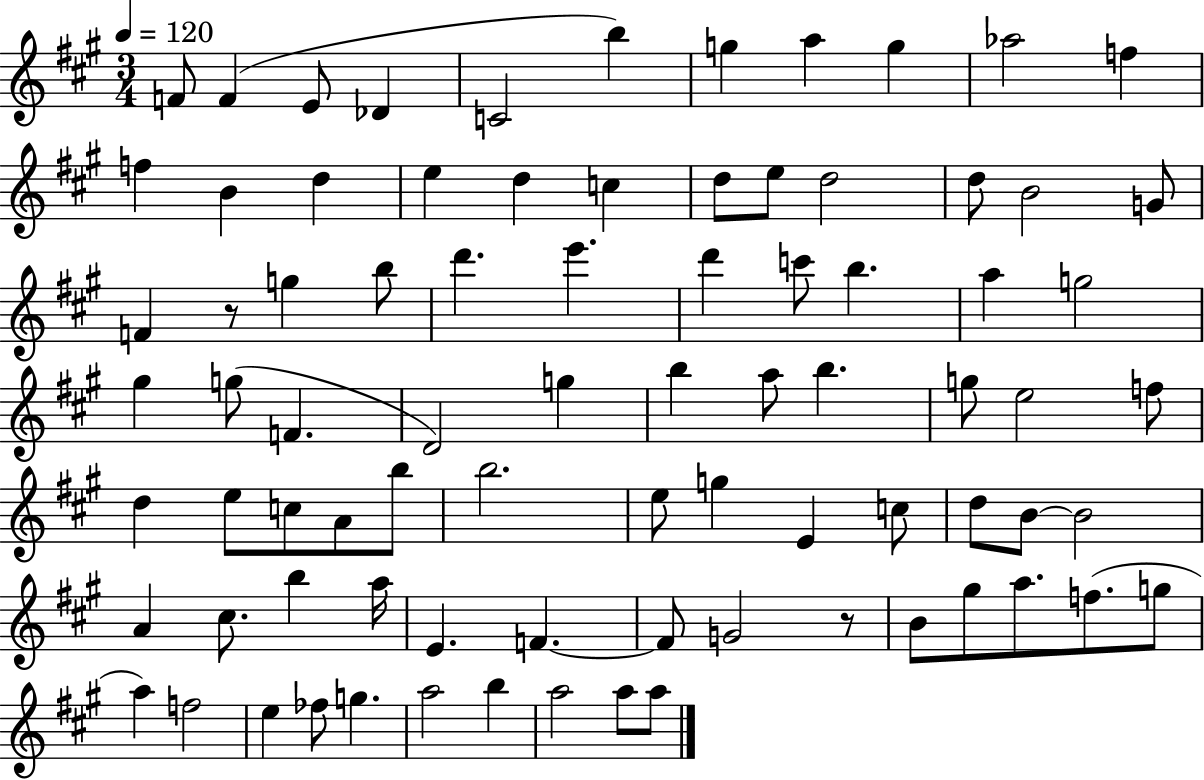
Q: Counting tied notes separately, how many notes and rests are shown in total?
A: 82